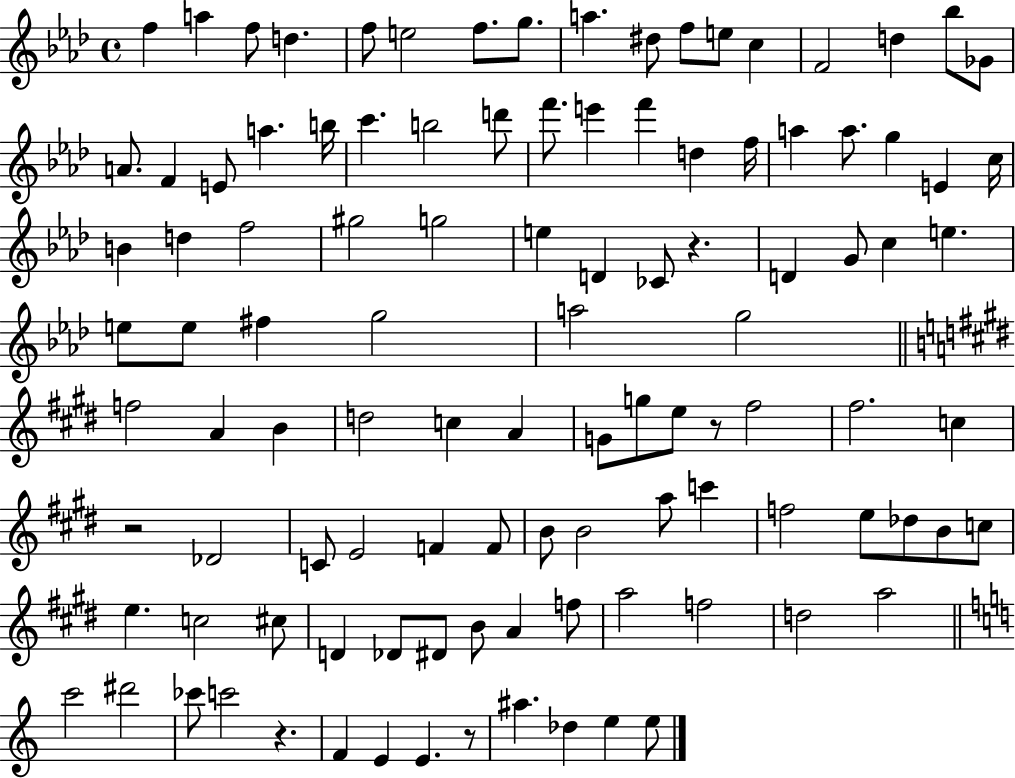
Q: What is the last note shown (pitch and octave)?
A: E5